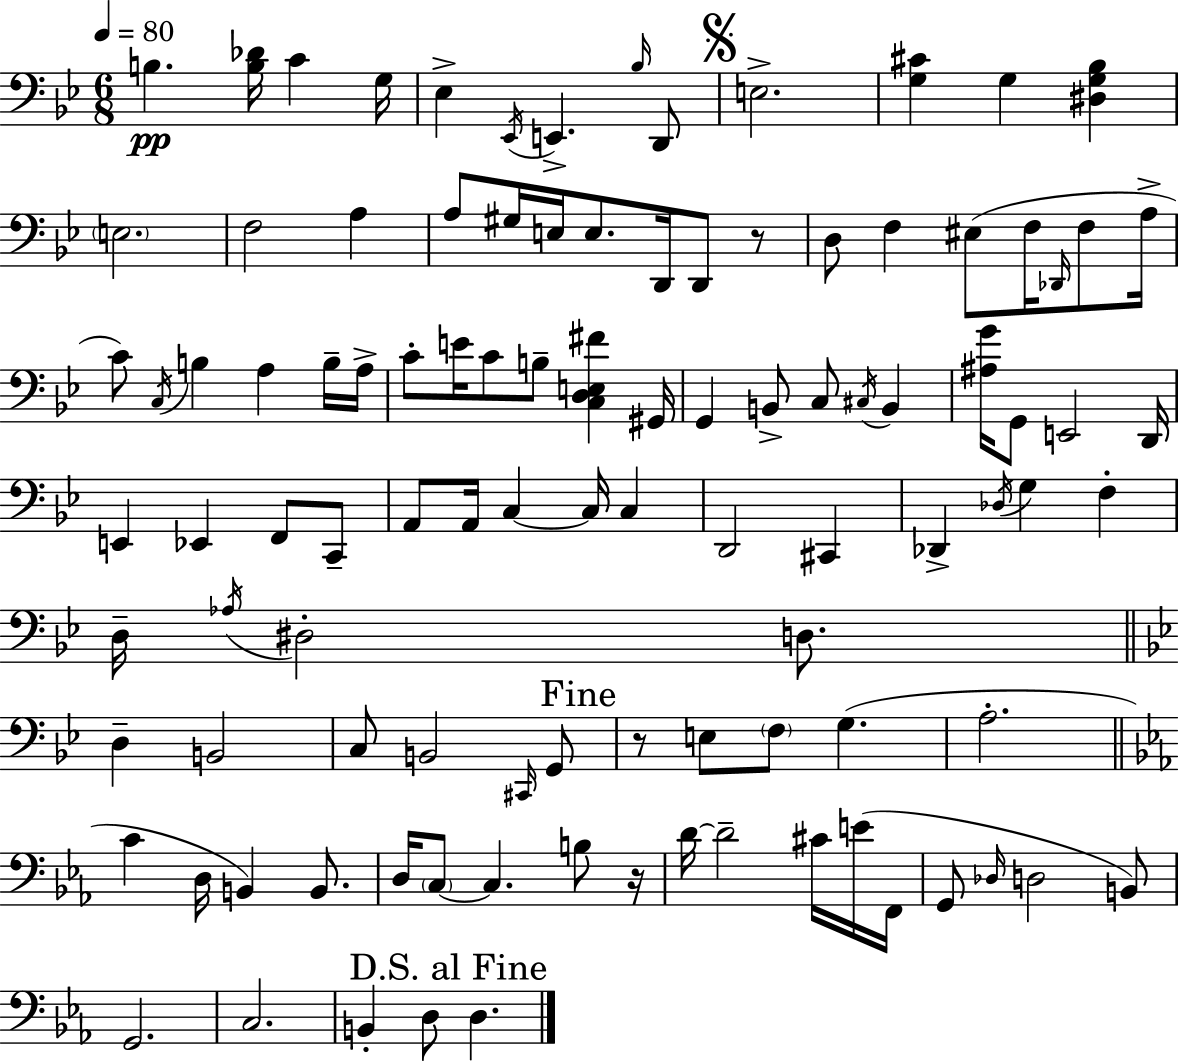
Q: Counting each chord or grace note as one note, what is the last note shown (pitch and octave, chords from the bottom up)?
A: D3